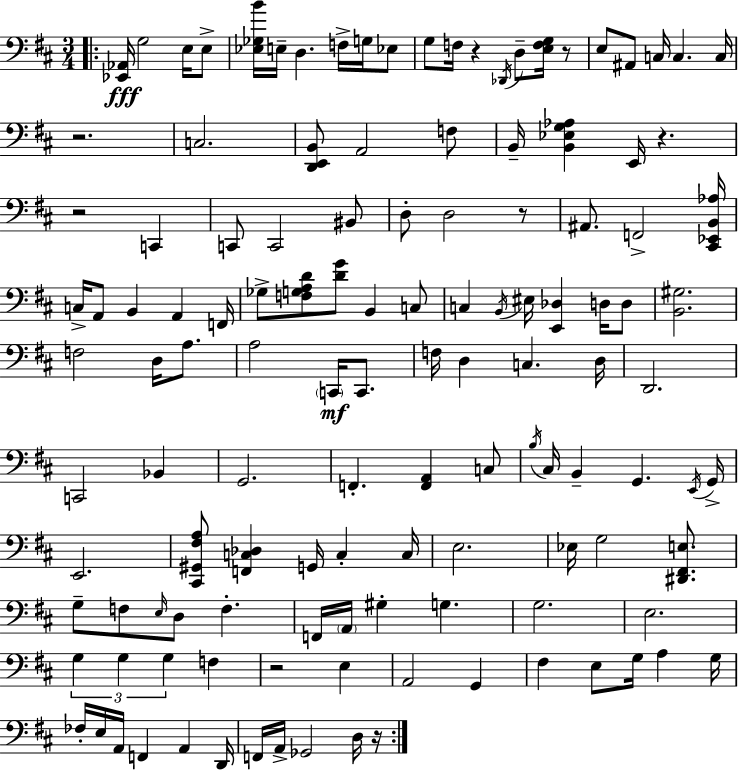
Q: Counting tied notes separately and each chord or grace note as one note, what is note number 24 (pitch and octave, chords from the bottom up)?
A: F3